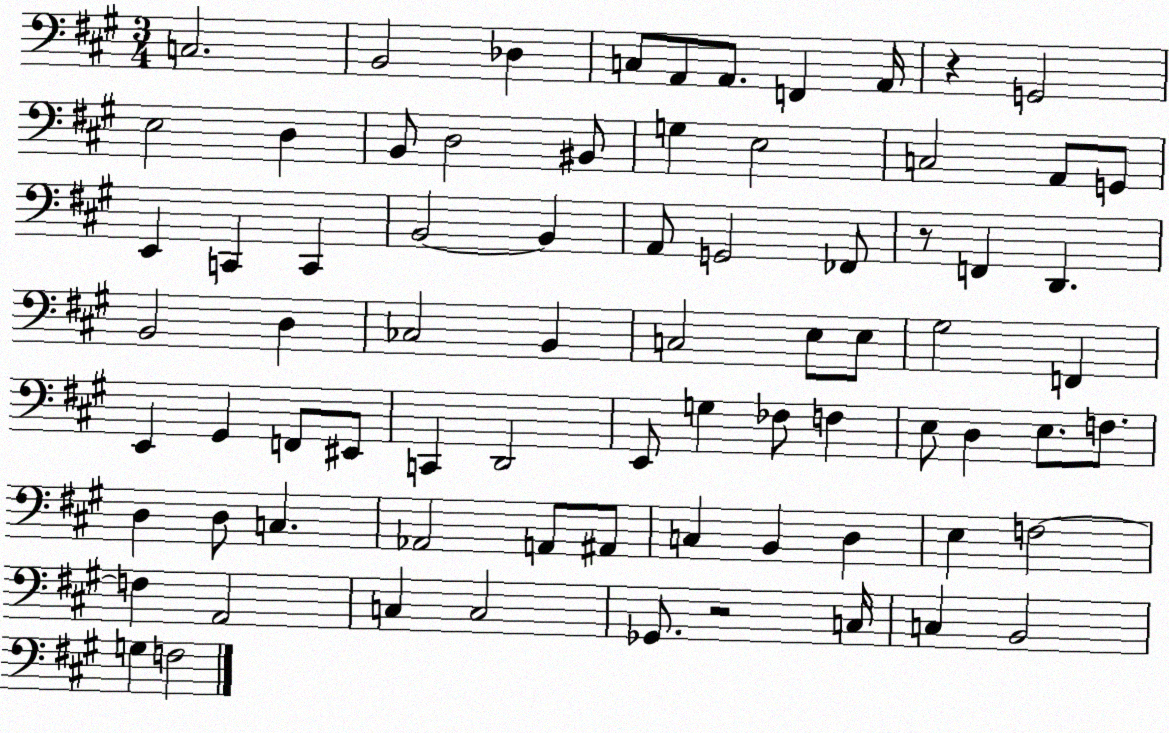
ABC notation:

X:1
T:
M:3/4
L:1/8
K:A clef=bass
=C,6 | B,,4 _D,2 | =C, A,, A,,3/2 =F,,2 A,,/2 | z2 =G,,4 |
E,4 D,2 | B,, D,4 ^B,, | =G,2 E,4 | =C,4 A,, =G,, |
E,,2 =C,,2 =C,,2 | B,,4- B,,2 | A,, =G,,4 _F,, | z =F,,2 D,,3 |
B,,4 D,2 | _C,4 B,,2 | =C,4 E, E, | G,4 =F,,2 |
E,,2 G,,2 =F,, ^E,, | =C,,2 D,,4 | E,, =G,2 _F, =F,2 | E, D,2 E,3/2 =F,3/2 |
D,2 D, =C,3 | _A,,4 =A,, ^A,, | =C,2 B,,2 D,2 | E,2 =F,4- |
=F,2 A,,4 | =C,2 =C,4 | _G,,3/2 z4 =C,/2 | =C,2 B,,4 |
=G,2 =F,4 |]